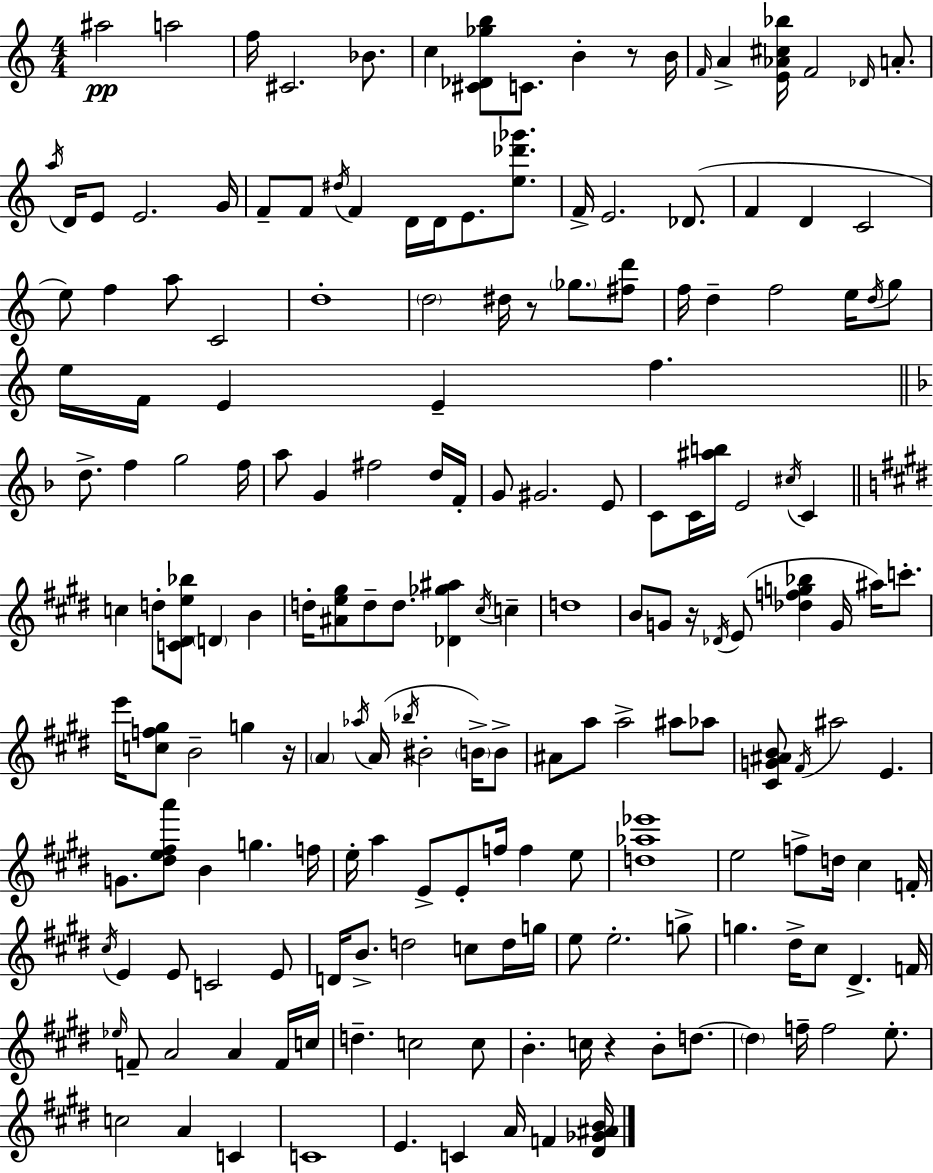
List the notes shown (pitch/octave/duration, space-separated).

A#5/h A5/h F5/s C#4/h. Bb4/e. C5/q [C#4,Db4,Gb5,B5]/e C4/e. B4/q R/e B4/s {F4/s} A4/q [E4,Ab4,C#5,Bb5]/s F4/h {Db4/s} A4/e. {A5/s} D4/s E4/e E4/h. G4/s F4/e F4/e {D#5/s} F4/q D4/s D4/s E4/e. [E5,Db6,Gb6]/e. F4/s E4/h. Db4/e. F4/q D4/q C4/h E5/e F5/q A5/e C4/h D5/w D5/h D#5/s R/e Gb5/e. [F#5,D6]/e F5/s D5/q F5/h E5/s {D5/s} G5/e E5/s F4/s E4/q E4/q F5/q. D5/e. F5/q G5/h F5/s A5/e G4/q F#5/h D5/s F4/s G4/e G#4/h. E4/e C4/e C4/s [A#5,B5]/s E4/h {C#5/s} C4/q C5/q D5/e [C4,D#4,E5,Bb5]/e D4/q B4/q D5/s [A#4,E5,G#5]/e D5/e D5/e. [Db4,Gb5,A#5]/q {C#5/s} C5/q D5/w B4/e G4/e R/s {Db4/s} E4/e [Db5,F5,G5,Bb5]/q G4/s A#5/s C6/e. E6/s [C5,F5,G#5]/e B4/h G5/q R/s A4/q {Ab5/s} A4/s {Bb5/s} B#4/h B4/s B4/e A#4/e A5/e A5/h A#5/e Ab5/e [C#4,G4,A#4,B4]/e {F#4/s} A#5/h E4/q. G4/e. [D#5,E5,F#5,A6]/e B4/q G5/q. F5/s E5/s A5/q E4/e E4/e F5/s F5/q E5/e [D5,Ab5,Eb6]/w E5/h F5/e D5/s C#5/q F4/s {C#5/s} E4/q E4/e C4/h E4/e D4/s B4/e. D5/h C5/e D5/s G5/s E5/e E5/h. G5/e G5/q. D#5/s C#5/e D#4/q. F4/s {Eb5/s} F4/e A4/h A4/q F4/s C5/s D5/q. C5/h C5/e B4/q. C5/s R/q B4/e D5/e. D5/q F5/s F5/h E5/e. C5/h A4/q C4/q C4/w E4/q. C4/q A4/s F4/q [D#4,Gb4,A#4,B4]/s